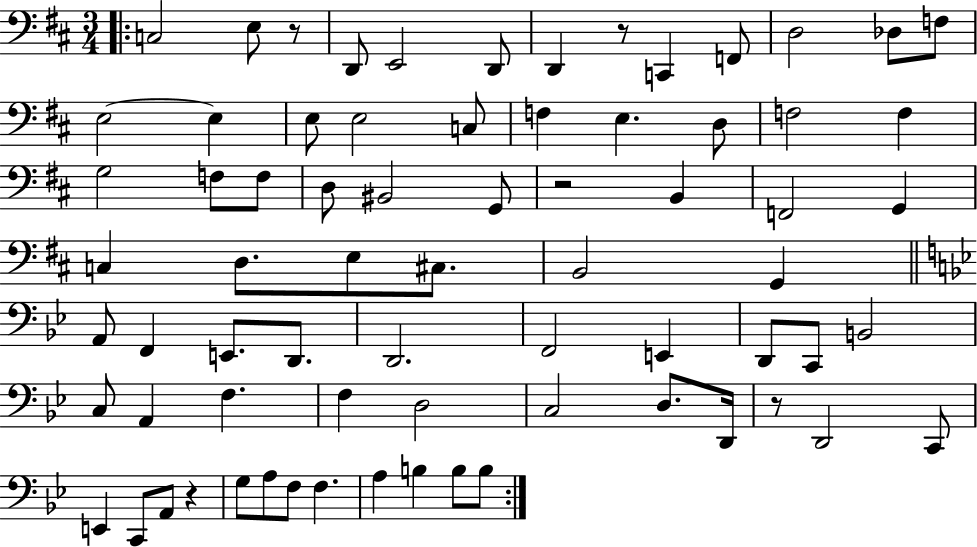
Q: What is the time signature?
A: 3/4